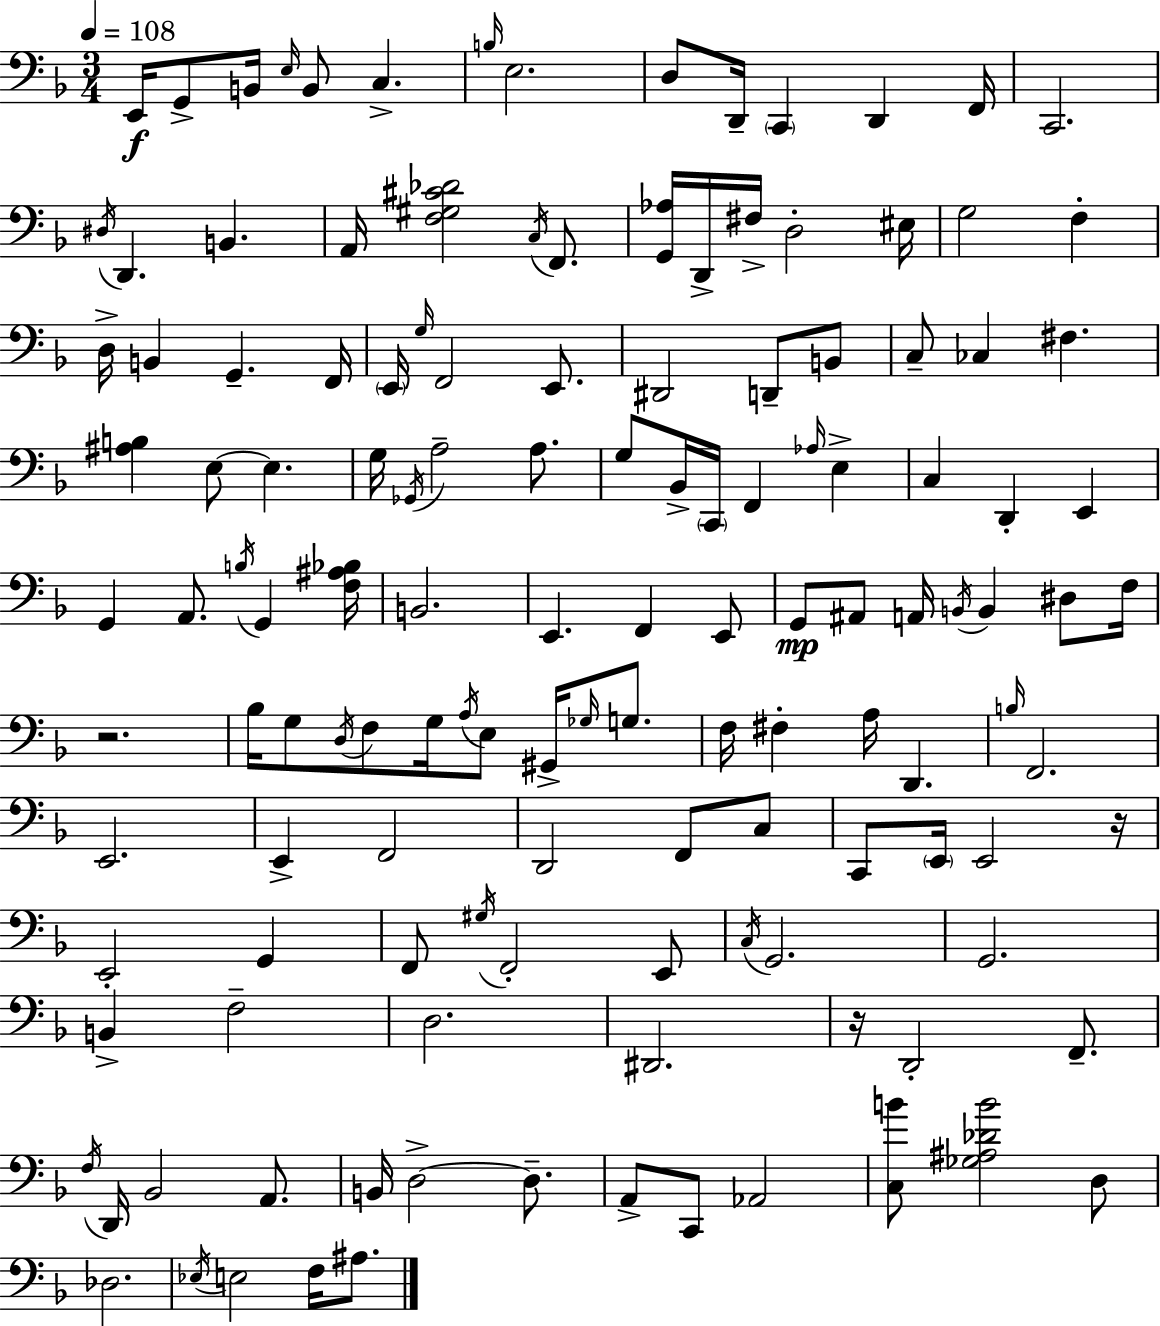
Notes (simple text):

E2/s G2/e B2/s {E3/s} B2/e C3/q. {B3/s} E3/h. D3/e D2/s C2/q D2/q F2/s C2/h. {D#3/s} D2/q. B2/q. A2/s [F3,G#3,C#4,Db4]/h {C3/s} F2/e. [G2,Ab3]/s D2/s F#3/s D3/h E#3/s G3/h F3/q D3/s B2/q G2/q. F2/s E2/s {G3/s} F2/h E2/e. D#2/h D2/e B2/e C3/e Cb3/q F#3/q. [A#3,B3]/q E3/e E3/q. G3/s {Gb2/s} A3/h A3/e. G3/e Bb2/s C2/s F2/q {Ab3/s} E3/q C3/q D2/q E2/q G2/q A2/e. {B3/s} G2/q [F3,A#3,Bb3]/s B2/h. E2/q. F2/q E2/e G2/e A#2/e A2/s {B2/s} B2/q D#3/e F3/s R/h. Bb3/s G3/e {D3/s} F3/e G3/s {A3/s} E3/e G#2/s {Gb3/s} G3/e. F3/s F#3/q A3/s D2/q. {B3/s} F2/h. E2/h. E2/q F2/h D2/h F2/e C3/e C2/e E2/s E2/h R/s E2/h G2/q F2/e {G#3/s} F2/h E2/e {C3/s} G2/h. G2/h. B2/q F3/h D3/h. D#2/h. R/s D2/h F2/e. {F3/s} D2/s Bb2/h A2/e. B2/s D3/h D3/e. A2/e C2/e Ab2/h [C3,B4]/e [Gb3,A#3,Db4,B4]/h D3/e Db3/h. {Eb3/s} E3/h F3/s A#3/e.